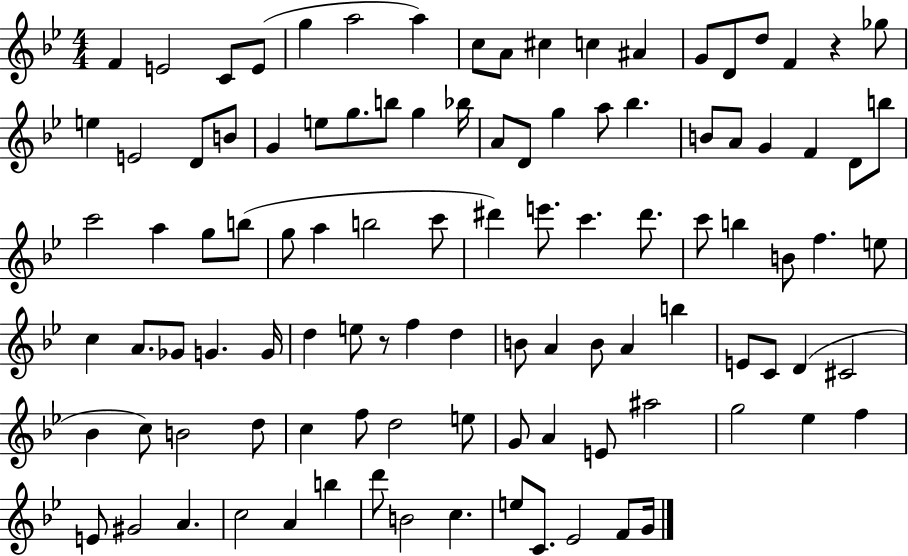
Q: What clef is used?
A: treble